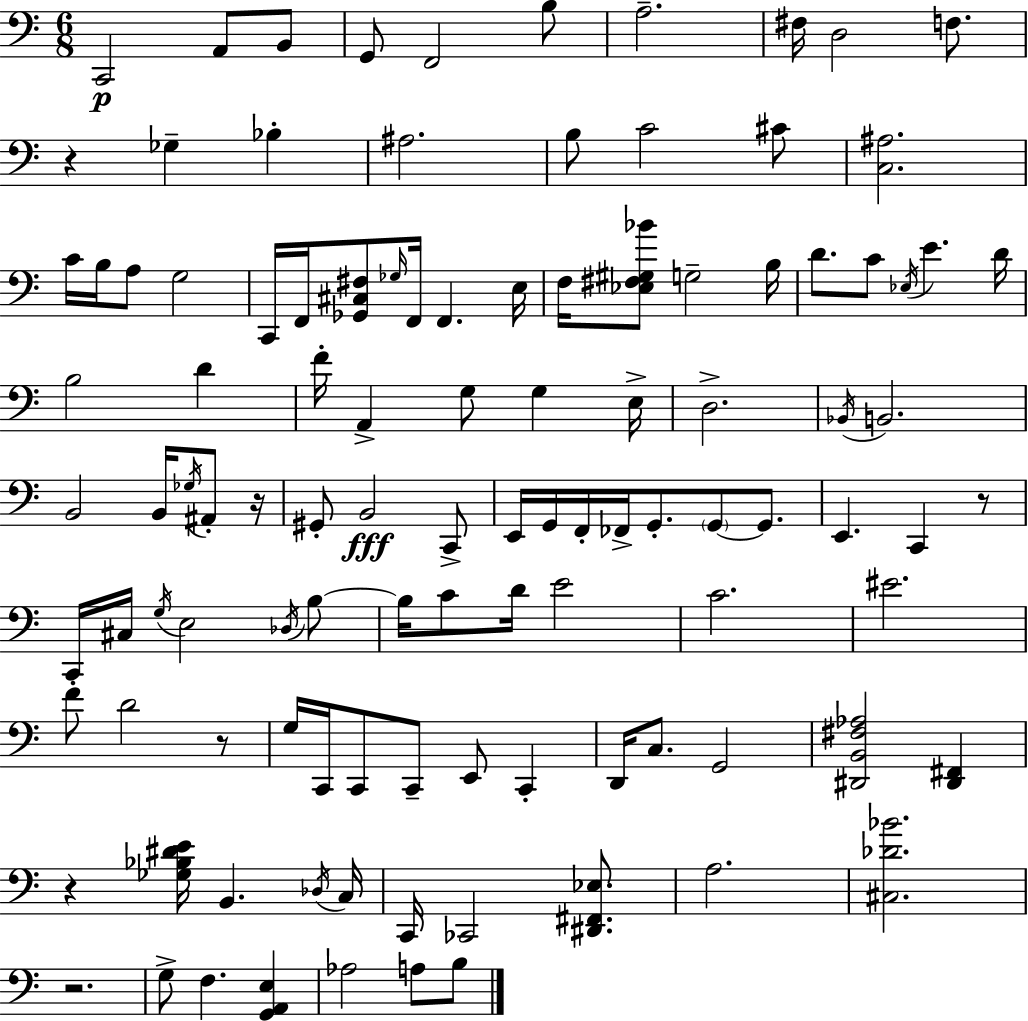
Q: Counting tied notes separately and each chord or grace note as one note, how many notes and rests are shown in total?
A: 109